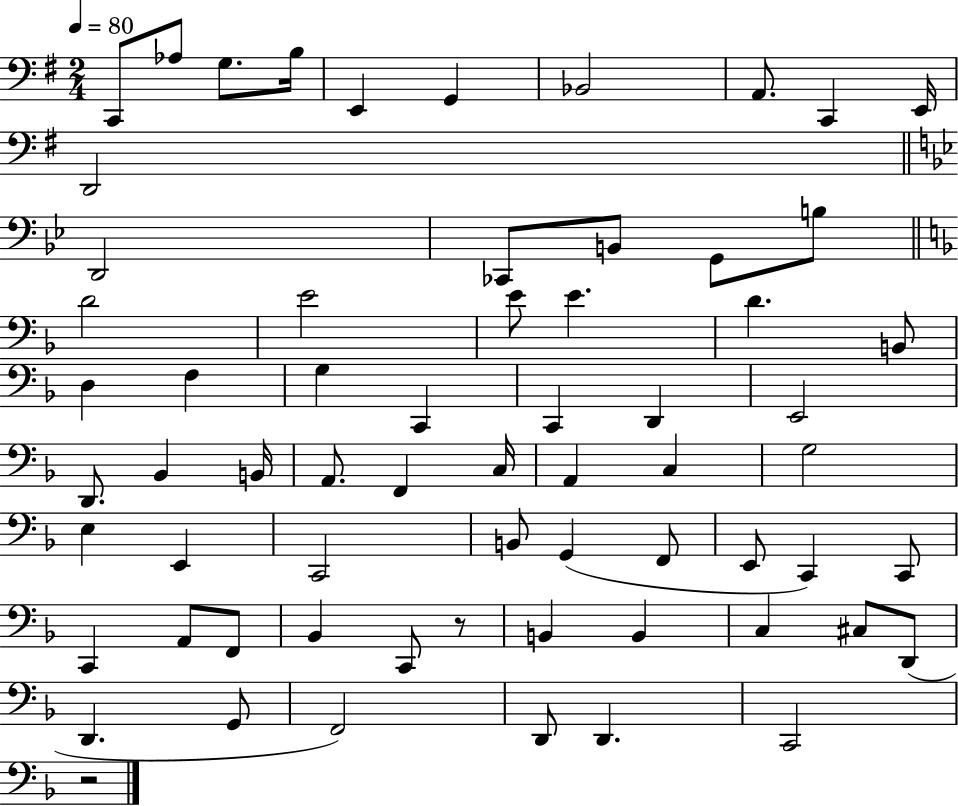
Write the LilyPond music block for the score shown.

{
  \clef bass
  \numericTimeSignature
  \time 2/4
  \key g \major
  \tempo 4 = 80
  c,8 aes8 g8. b16 | e,4 g,4 | bes,2 | a,8. c,4 e,16 | \break d,2 | \bar "||" \break \key bes \major d,2 | ces,8 b,8 g,8 b8 | \bar "||" \break \key f \major d'2 | e'2 | e'8 e'4. | d'4. b,8 | \break d4 f4 | g4 c,4 | c,4 d,4 | e,2 | \break d,8. bes,4 b,16 | a,8. f,4 c16 | a,4 c4 | g2 | \break e4 e,4 | c,2 | b,8 g,4( f,8 | e,8 c,4) c,8 | \break c,4 a,8 f,8 | bes,4 c,8 r8 | b,4 b,4 | c4 cis8 d,8( | \break d,4. g,8 | f,2) | d,8 d,4. | c,2 | \break r2 | \bar "|."
}